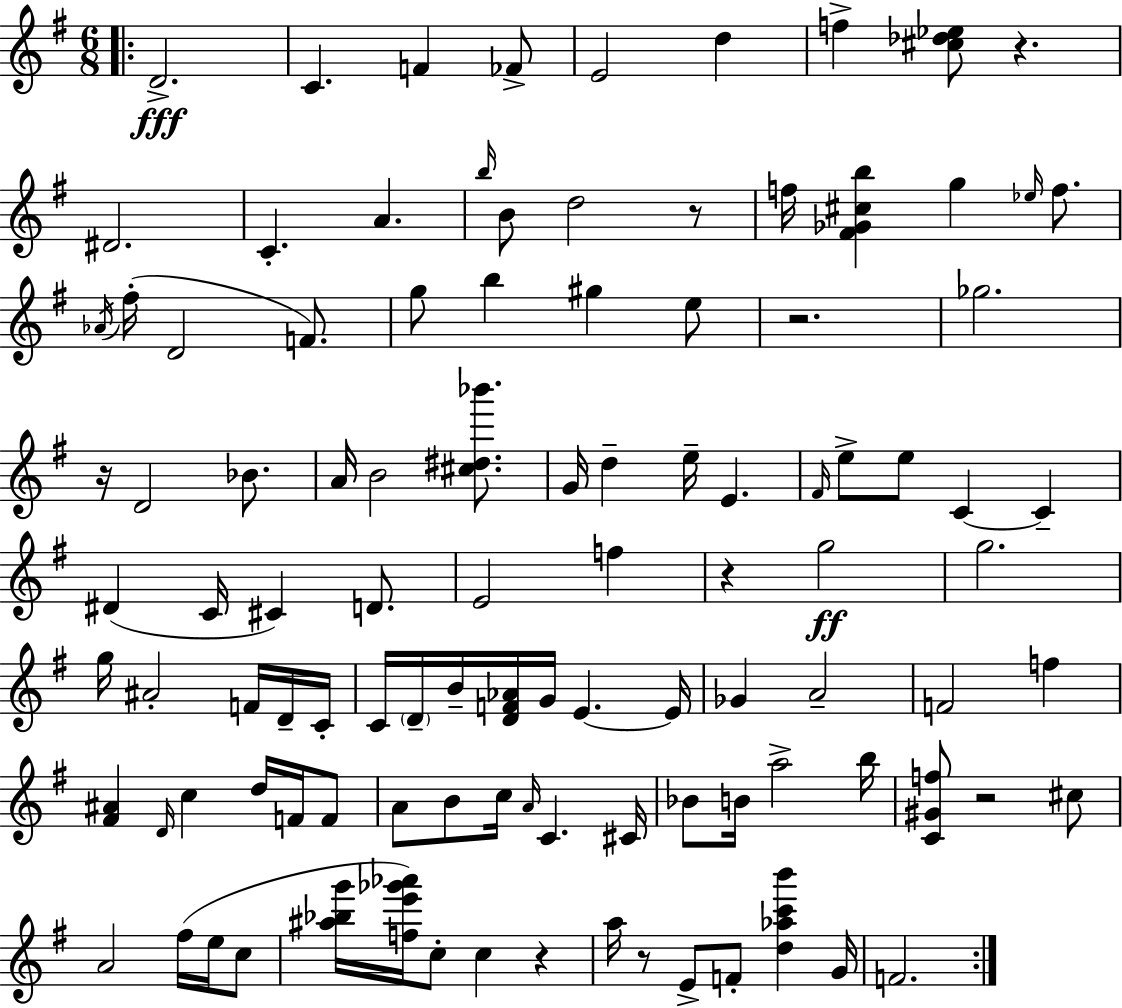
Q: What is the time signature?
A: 6/8